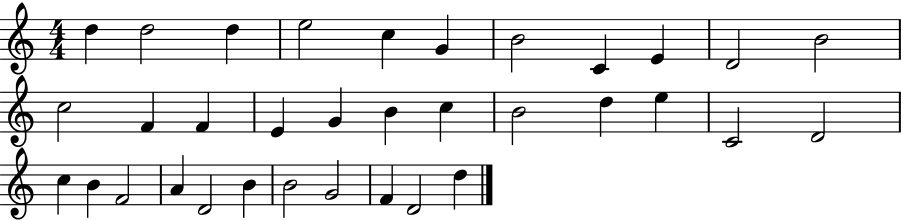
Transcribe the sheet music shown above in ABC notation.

X:1
T:
M:4/4
L:1/8
K:C
d2 d4 d2 | e4 c2 G2 | B4 C2 E2 | D4 B4 |
c4 F2 F2 | E2 G2 B2 c2 | B4 d2 e2 | C4 D4 |
c2 B2 F4 | A2 D4 B2 | B4 G4 | F2 D4 d2 |]